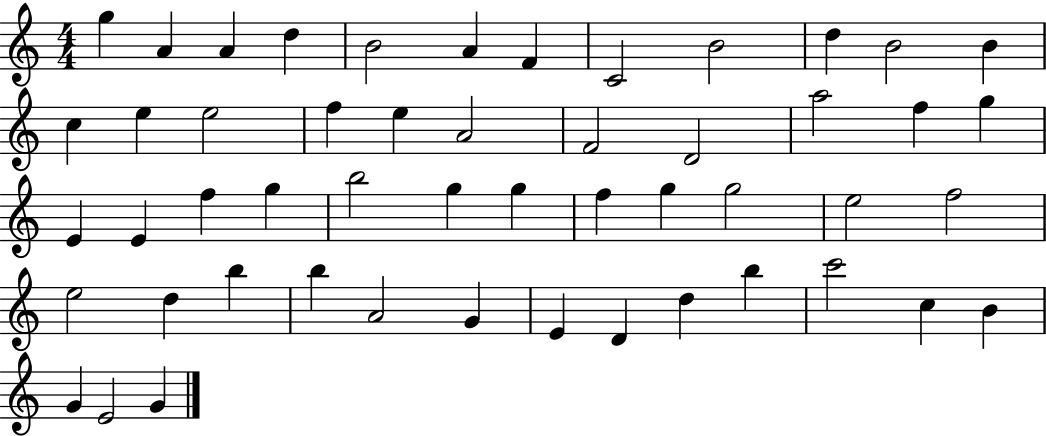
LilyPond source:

{
  \clef treble
  \numericTimeSignature
  \time 4/4
  \key c \major
  g''4 a'4 a'4 d''4 | b'2 a'4 f'4 | c'2 b'2 | d''4 b'2 b'4 | \break c''4 e''4 e''2 | f''4 e''4 a'2 | f'2 d'2 | a''2 f''4 g''4 | \break e'4 e'4 f''4 g''4 | b''2 g''4 g''4 | f''4 g''4 g''2 | e''2 f''2 | \break e''2 d''4 b''4 | b''4 a'2 g'4 | e'4 d'4 d''4 b''4 | c'''2 c''4 b'4 | \break g'4 e'2 g'4 | \bar "|."
}